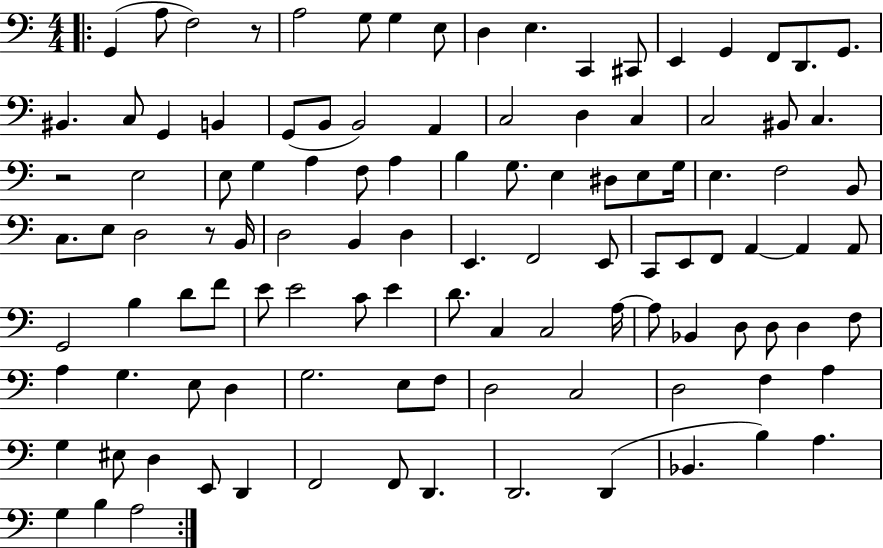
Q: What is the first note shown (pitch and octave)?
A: G2